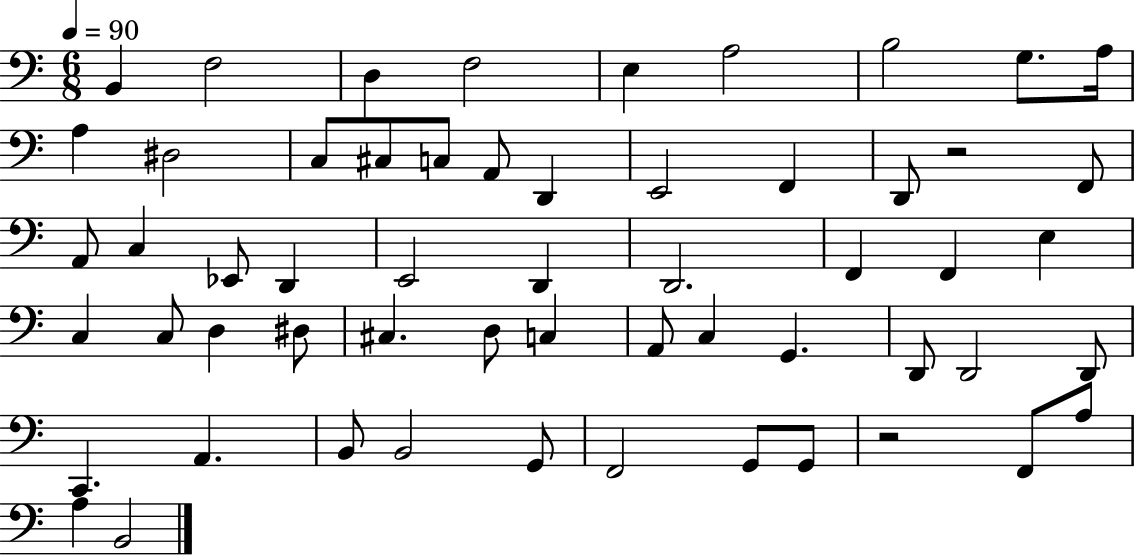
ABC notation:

X:1
T:
M:6/8
L:1/8
Q:1/4=90
K:C clef=bass
B,,2 F,4 | D,2 F,4 | E,2 A,4 | B,4 G,3/2 A,/2 |
A,2 ^D,4 | C, ^C, =C, A,, D,,2 | E,,4 F,,2 | D,, z4 F,, |
A,, C,2 _E,, D,,2 | E,,4 D,,2 | D,,6 | F,,2 F,,2 E,2 |
C,2 C, D,2 ^D, | ^C,3 D, =C,2 | A,, C,2 G,,3 | D,, D,,4 D,, |
C,,3 A,,3 | B,, B,,4 G,, | F,,4 G,, G,, | z4 F,, A, |
A,2 B,,4 |]